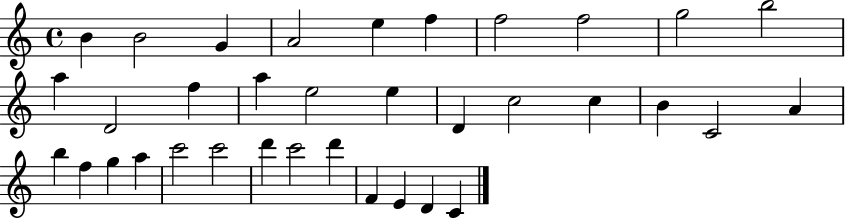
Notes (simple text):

B4/q B4/h G4/q A4/h E5/q F5/q F5/h F5/h G5/h B5/h A5/q D4/h F5/q A5/q E5/h E5/q D4/q C5/h C5/q B4/q C4/h A4/q B5/q F5/q G5/q A5/q C6/h C6/h D6/q C6/h D6/q F4/q E4/q D4/q C4/q